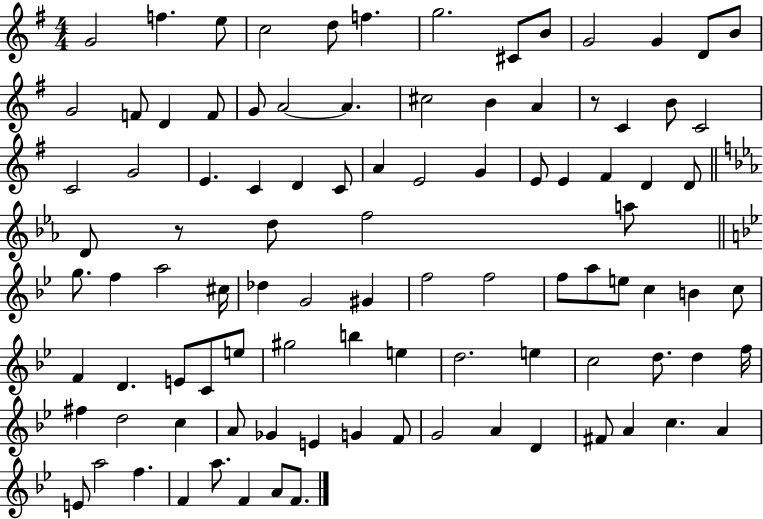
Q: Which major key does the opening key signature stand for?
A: G major